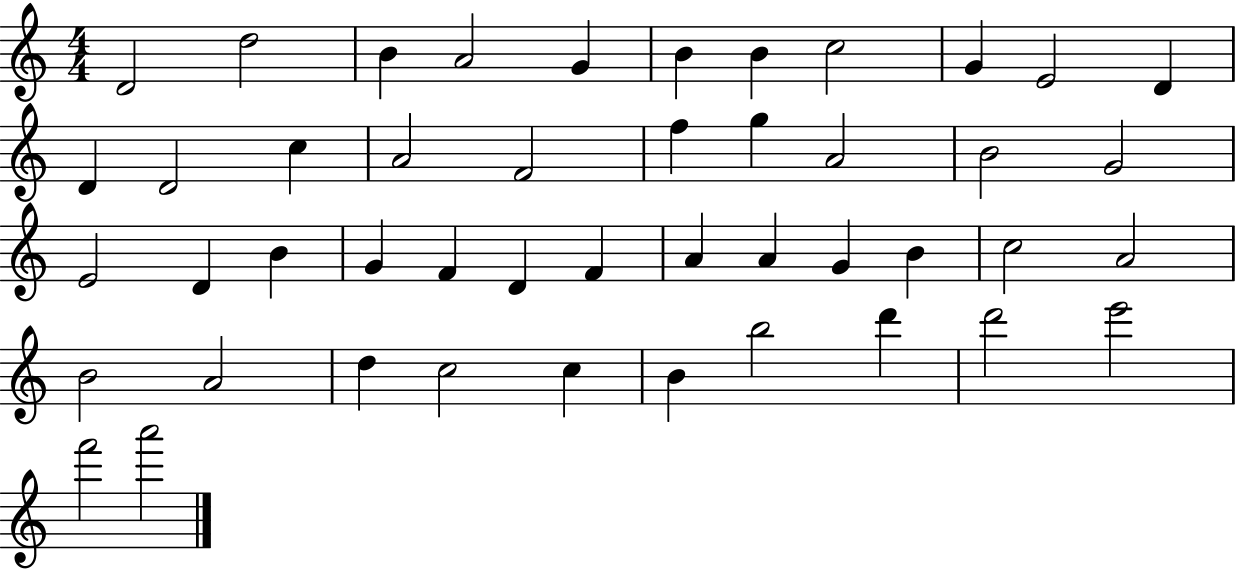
X:1
T:
M:4/4
L:1/8
K:C
D4 d4 | B2 A4 G2 | B2 B2 c4 | G2 E4 D2 |
D2 D4 c2 | A4 F4 | f2 g2 A4 | B4 G4 |
E4 D2 B2 | G2 F2 D2 F2 | A2 A2 G2 B2 | c4 A4 |
B4 A4 | d2 c4 c2 | B2 b4 d'2 | d'4 e'4 |
f'4 a'4 |]